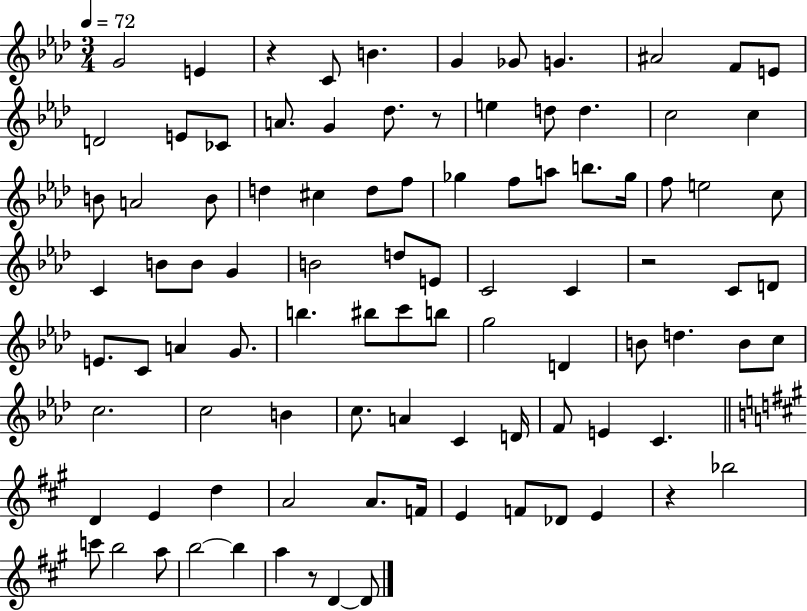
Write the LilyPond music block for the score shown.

{
  \clef treble
  \numericTimeSignature
  \time 3/4
  \key aes \major
  \tempo 4 = 72
  g'2 e'4 | r4 c'8 b'4. | g'4 ges'8 g'4. | ais'2 f'8 e'8 | \break d'2 e'8 ces'8 | a'8. g'4 des''8. r8 | e''4 d''8 d''4. | c''2 c''4 | \break b'8 a'2 b'8 | d''4 cis''4 d''8 f''8 | ges''4 f''8 a''8 b''8. ges''16 | f''8 e''2 c''8 | \break c'4 b'8 b'8 g'4 | b'2 d''8 e'8 | c'2 c'4 | r2 c'8 d'8 | \break e'8. c'8 a'4 g'8. | b''4. bis''8 c'''8 b''8 | g''2 d'4 | b'8 d''4. b'8 c''8 | \break c''2. | c''2 b'4 | c''8. a'4 c'4 d'16 | f'8 e'4 c'4. | \break \bar "||" \break \key a \major d'4 e'4 d''4 | a'2 a'8. f'16 | e'4 f'8 des'8 e'4 | r4 bes''2 | \break c'''8 b''2 a''8 | b''2~ b''4 | a''4 r8 d'4~ d'8 | \bar "|."
}